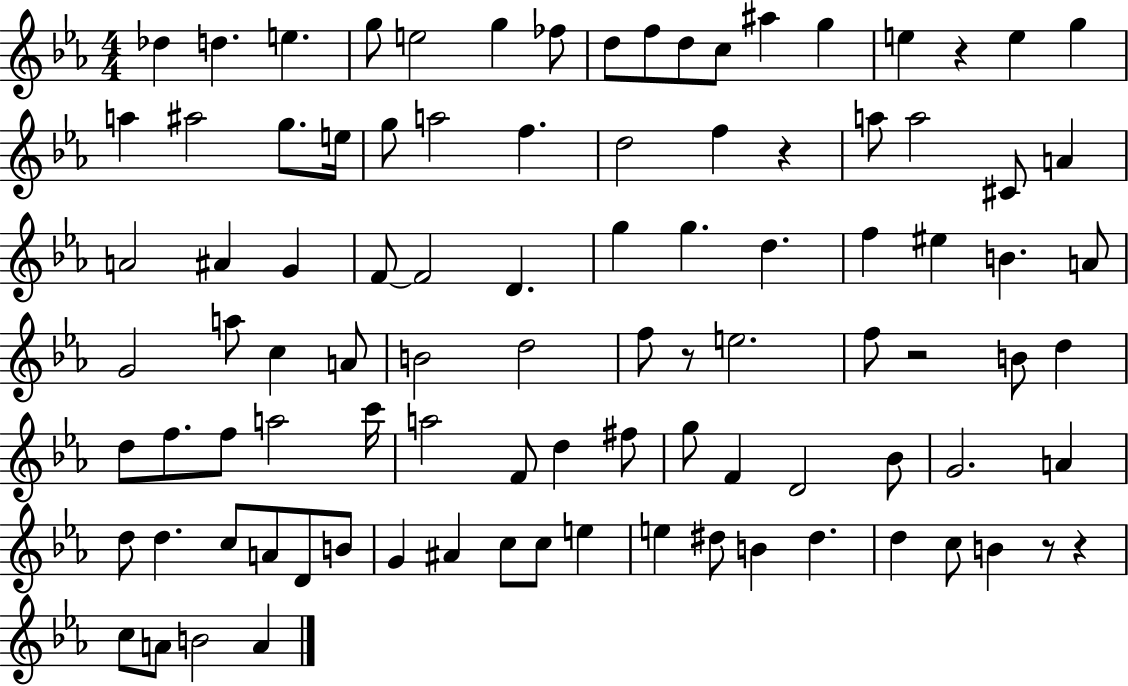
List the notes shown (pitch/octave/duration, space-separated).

Db5/q D5/q. E5/q. G5/e E5/h G5/q Fb5/e D5/e F5/e D5/e C5/e A#5/q G5/q E5/q R/q E5/q G5/q A5/q A#5/h G5/e. E5/s G5/e A5/h F5/q. D5/h F5/q R/q A5/e A5/h C#4/e A4/q A4/h A#4/q G4/q F4/e F4/h D4/q. G5/q G5/q. D5/q. F5/q E#5/q B4/q. A4/e G4/h A5/e C5/q A4/e B4/h D5/h F5/e R/e E5/h. F5/e R/h B4/e D5/q D5/e F5/e. F5/e A5/h C6/s A5/h F4/e D5/q F#5/e G5/e F4/q D4/h Bb4/e G4/h. A4/q D5/e D5/q. C5/e A4/e D4/e B4/e G4/q A#4/q C5/e C5/e E5/q E5/q D#5/e B4/q D#5/q. D5/q C5/e B4/q R/e R/q C5/e A4/e B4/h A4/q